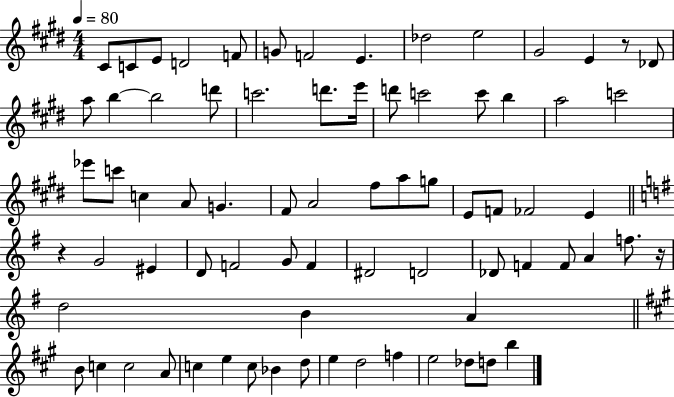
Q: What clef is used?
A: treble